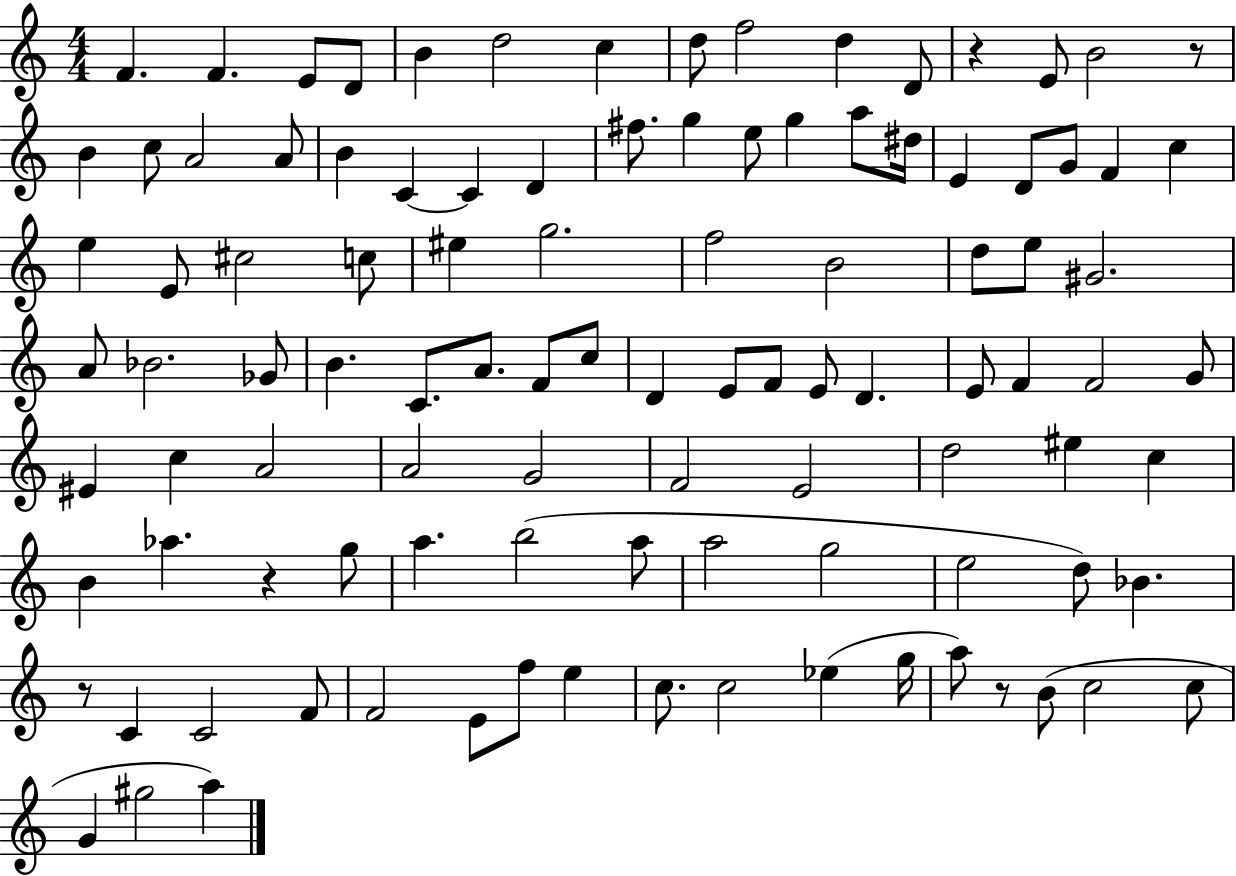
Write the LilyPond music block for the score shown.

{
  \clef treble
  \numericTimeSignature
  \time 4/4
  \key c \major
  f'4. f'4. e'8 d'8 | b'4 d''2 c''4 | d''8 f''2 d''4 d'8 | r4 e'8 b'2 r8 | \break b'4 c''8 a'2 a'8 | b'4 c'4~ c'4 d'4 | fis''8. g''4 e''8 g''4 a''8 dis''16 | e'4 d'8 g'8 f'4 c''4 | \break e''4 e'8 cis''2 c''8 | eis''4 g''2. | f''2 b'2 | d''8 e''8 gis'2. | \break a'8 bes'2. ges'8 | b'4. c'8. a'8. f'8 c''8 | d'4 e'8 f'8 e'8 d'4. | e'8 f'4 f'2 g'8 | \break eis'4 c''4 a'2 | a'2 g'2 | f'2 e'2 | d''2 eis''4 c''4 | \break b'4 aes''4. r4 g''8 | a''4. b''2( a''8 | a''2 g''2 | e''2 d''8) bes'4. | \break r8 c'4 c'2 f'8 | f'2 e'8 f''8 e''4 | c''8. c''2 ees''4( g''16 | a''8) r8 b'8( c''2 c''8 | \break g'4 gis''2 a''4) | \bar "|."
}